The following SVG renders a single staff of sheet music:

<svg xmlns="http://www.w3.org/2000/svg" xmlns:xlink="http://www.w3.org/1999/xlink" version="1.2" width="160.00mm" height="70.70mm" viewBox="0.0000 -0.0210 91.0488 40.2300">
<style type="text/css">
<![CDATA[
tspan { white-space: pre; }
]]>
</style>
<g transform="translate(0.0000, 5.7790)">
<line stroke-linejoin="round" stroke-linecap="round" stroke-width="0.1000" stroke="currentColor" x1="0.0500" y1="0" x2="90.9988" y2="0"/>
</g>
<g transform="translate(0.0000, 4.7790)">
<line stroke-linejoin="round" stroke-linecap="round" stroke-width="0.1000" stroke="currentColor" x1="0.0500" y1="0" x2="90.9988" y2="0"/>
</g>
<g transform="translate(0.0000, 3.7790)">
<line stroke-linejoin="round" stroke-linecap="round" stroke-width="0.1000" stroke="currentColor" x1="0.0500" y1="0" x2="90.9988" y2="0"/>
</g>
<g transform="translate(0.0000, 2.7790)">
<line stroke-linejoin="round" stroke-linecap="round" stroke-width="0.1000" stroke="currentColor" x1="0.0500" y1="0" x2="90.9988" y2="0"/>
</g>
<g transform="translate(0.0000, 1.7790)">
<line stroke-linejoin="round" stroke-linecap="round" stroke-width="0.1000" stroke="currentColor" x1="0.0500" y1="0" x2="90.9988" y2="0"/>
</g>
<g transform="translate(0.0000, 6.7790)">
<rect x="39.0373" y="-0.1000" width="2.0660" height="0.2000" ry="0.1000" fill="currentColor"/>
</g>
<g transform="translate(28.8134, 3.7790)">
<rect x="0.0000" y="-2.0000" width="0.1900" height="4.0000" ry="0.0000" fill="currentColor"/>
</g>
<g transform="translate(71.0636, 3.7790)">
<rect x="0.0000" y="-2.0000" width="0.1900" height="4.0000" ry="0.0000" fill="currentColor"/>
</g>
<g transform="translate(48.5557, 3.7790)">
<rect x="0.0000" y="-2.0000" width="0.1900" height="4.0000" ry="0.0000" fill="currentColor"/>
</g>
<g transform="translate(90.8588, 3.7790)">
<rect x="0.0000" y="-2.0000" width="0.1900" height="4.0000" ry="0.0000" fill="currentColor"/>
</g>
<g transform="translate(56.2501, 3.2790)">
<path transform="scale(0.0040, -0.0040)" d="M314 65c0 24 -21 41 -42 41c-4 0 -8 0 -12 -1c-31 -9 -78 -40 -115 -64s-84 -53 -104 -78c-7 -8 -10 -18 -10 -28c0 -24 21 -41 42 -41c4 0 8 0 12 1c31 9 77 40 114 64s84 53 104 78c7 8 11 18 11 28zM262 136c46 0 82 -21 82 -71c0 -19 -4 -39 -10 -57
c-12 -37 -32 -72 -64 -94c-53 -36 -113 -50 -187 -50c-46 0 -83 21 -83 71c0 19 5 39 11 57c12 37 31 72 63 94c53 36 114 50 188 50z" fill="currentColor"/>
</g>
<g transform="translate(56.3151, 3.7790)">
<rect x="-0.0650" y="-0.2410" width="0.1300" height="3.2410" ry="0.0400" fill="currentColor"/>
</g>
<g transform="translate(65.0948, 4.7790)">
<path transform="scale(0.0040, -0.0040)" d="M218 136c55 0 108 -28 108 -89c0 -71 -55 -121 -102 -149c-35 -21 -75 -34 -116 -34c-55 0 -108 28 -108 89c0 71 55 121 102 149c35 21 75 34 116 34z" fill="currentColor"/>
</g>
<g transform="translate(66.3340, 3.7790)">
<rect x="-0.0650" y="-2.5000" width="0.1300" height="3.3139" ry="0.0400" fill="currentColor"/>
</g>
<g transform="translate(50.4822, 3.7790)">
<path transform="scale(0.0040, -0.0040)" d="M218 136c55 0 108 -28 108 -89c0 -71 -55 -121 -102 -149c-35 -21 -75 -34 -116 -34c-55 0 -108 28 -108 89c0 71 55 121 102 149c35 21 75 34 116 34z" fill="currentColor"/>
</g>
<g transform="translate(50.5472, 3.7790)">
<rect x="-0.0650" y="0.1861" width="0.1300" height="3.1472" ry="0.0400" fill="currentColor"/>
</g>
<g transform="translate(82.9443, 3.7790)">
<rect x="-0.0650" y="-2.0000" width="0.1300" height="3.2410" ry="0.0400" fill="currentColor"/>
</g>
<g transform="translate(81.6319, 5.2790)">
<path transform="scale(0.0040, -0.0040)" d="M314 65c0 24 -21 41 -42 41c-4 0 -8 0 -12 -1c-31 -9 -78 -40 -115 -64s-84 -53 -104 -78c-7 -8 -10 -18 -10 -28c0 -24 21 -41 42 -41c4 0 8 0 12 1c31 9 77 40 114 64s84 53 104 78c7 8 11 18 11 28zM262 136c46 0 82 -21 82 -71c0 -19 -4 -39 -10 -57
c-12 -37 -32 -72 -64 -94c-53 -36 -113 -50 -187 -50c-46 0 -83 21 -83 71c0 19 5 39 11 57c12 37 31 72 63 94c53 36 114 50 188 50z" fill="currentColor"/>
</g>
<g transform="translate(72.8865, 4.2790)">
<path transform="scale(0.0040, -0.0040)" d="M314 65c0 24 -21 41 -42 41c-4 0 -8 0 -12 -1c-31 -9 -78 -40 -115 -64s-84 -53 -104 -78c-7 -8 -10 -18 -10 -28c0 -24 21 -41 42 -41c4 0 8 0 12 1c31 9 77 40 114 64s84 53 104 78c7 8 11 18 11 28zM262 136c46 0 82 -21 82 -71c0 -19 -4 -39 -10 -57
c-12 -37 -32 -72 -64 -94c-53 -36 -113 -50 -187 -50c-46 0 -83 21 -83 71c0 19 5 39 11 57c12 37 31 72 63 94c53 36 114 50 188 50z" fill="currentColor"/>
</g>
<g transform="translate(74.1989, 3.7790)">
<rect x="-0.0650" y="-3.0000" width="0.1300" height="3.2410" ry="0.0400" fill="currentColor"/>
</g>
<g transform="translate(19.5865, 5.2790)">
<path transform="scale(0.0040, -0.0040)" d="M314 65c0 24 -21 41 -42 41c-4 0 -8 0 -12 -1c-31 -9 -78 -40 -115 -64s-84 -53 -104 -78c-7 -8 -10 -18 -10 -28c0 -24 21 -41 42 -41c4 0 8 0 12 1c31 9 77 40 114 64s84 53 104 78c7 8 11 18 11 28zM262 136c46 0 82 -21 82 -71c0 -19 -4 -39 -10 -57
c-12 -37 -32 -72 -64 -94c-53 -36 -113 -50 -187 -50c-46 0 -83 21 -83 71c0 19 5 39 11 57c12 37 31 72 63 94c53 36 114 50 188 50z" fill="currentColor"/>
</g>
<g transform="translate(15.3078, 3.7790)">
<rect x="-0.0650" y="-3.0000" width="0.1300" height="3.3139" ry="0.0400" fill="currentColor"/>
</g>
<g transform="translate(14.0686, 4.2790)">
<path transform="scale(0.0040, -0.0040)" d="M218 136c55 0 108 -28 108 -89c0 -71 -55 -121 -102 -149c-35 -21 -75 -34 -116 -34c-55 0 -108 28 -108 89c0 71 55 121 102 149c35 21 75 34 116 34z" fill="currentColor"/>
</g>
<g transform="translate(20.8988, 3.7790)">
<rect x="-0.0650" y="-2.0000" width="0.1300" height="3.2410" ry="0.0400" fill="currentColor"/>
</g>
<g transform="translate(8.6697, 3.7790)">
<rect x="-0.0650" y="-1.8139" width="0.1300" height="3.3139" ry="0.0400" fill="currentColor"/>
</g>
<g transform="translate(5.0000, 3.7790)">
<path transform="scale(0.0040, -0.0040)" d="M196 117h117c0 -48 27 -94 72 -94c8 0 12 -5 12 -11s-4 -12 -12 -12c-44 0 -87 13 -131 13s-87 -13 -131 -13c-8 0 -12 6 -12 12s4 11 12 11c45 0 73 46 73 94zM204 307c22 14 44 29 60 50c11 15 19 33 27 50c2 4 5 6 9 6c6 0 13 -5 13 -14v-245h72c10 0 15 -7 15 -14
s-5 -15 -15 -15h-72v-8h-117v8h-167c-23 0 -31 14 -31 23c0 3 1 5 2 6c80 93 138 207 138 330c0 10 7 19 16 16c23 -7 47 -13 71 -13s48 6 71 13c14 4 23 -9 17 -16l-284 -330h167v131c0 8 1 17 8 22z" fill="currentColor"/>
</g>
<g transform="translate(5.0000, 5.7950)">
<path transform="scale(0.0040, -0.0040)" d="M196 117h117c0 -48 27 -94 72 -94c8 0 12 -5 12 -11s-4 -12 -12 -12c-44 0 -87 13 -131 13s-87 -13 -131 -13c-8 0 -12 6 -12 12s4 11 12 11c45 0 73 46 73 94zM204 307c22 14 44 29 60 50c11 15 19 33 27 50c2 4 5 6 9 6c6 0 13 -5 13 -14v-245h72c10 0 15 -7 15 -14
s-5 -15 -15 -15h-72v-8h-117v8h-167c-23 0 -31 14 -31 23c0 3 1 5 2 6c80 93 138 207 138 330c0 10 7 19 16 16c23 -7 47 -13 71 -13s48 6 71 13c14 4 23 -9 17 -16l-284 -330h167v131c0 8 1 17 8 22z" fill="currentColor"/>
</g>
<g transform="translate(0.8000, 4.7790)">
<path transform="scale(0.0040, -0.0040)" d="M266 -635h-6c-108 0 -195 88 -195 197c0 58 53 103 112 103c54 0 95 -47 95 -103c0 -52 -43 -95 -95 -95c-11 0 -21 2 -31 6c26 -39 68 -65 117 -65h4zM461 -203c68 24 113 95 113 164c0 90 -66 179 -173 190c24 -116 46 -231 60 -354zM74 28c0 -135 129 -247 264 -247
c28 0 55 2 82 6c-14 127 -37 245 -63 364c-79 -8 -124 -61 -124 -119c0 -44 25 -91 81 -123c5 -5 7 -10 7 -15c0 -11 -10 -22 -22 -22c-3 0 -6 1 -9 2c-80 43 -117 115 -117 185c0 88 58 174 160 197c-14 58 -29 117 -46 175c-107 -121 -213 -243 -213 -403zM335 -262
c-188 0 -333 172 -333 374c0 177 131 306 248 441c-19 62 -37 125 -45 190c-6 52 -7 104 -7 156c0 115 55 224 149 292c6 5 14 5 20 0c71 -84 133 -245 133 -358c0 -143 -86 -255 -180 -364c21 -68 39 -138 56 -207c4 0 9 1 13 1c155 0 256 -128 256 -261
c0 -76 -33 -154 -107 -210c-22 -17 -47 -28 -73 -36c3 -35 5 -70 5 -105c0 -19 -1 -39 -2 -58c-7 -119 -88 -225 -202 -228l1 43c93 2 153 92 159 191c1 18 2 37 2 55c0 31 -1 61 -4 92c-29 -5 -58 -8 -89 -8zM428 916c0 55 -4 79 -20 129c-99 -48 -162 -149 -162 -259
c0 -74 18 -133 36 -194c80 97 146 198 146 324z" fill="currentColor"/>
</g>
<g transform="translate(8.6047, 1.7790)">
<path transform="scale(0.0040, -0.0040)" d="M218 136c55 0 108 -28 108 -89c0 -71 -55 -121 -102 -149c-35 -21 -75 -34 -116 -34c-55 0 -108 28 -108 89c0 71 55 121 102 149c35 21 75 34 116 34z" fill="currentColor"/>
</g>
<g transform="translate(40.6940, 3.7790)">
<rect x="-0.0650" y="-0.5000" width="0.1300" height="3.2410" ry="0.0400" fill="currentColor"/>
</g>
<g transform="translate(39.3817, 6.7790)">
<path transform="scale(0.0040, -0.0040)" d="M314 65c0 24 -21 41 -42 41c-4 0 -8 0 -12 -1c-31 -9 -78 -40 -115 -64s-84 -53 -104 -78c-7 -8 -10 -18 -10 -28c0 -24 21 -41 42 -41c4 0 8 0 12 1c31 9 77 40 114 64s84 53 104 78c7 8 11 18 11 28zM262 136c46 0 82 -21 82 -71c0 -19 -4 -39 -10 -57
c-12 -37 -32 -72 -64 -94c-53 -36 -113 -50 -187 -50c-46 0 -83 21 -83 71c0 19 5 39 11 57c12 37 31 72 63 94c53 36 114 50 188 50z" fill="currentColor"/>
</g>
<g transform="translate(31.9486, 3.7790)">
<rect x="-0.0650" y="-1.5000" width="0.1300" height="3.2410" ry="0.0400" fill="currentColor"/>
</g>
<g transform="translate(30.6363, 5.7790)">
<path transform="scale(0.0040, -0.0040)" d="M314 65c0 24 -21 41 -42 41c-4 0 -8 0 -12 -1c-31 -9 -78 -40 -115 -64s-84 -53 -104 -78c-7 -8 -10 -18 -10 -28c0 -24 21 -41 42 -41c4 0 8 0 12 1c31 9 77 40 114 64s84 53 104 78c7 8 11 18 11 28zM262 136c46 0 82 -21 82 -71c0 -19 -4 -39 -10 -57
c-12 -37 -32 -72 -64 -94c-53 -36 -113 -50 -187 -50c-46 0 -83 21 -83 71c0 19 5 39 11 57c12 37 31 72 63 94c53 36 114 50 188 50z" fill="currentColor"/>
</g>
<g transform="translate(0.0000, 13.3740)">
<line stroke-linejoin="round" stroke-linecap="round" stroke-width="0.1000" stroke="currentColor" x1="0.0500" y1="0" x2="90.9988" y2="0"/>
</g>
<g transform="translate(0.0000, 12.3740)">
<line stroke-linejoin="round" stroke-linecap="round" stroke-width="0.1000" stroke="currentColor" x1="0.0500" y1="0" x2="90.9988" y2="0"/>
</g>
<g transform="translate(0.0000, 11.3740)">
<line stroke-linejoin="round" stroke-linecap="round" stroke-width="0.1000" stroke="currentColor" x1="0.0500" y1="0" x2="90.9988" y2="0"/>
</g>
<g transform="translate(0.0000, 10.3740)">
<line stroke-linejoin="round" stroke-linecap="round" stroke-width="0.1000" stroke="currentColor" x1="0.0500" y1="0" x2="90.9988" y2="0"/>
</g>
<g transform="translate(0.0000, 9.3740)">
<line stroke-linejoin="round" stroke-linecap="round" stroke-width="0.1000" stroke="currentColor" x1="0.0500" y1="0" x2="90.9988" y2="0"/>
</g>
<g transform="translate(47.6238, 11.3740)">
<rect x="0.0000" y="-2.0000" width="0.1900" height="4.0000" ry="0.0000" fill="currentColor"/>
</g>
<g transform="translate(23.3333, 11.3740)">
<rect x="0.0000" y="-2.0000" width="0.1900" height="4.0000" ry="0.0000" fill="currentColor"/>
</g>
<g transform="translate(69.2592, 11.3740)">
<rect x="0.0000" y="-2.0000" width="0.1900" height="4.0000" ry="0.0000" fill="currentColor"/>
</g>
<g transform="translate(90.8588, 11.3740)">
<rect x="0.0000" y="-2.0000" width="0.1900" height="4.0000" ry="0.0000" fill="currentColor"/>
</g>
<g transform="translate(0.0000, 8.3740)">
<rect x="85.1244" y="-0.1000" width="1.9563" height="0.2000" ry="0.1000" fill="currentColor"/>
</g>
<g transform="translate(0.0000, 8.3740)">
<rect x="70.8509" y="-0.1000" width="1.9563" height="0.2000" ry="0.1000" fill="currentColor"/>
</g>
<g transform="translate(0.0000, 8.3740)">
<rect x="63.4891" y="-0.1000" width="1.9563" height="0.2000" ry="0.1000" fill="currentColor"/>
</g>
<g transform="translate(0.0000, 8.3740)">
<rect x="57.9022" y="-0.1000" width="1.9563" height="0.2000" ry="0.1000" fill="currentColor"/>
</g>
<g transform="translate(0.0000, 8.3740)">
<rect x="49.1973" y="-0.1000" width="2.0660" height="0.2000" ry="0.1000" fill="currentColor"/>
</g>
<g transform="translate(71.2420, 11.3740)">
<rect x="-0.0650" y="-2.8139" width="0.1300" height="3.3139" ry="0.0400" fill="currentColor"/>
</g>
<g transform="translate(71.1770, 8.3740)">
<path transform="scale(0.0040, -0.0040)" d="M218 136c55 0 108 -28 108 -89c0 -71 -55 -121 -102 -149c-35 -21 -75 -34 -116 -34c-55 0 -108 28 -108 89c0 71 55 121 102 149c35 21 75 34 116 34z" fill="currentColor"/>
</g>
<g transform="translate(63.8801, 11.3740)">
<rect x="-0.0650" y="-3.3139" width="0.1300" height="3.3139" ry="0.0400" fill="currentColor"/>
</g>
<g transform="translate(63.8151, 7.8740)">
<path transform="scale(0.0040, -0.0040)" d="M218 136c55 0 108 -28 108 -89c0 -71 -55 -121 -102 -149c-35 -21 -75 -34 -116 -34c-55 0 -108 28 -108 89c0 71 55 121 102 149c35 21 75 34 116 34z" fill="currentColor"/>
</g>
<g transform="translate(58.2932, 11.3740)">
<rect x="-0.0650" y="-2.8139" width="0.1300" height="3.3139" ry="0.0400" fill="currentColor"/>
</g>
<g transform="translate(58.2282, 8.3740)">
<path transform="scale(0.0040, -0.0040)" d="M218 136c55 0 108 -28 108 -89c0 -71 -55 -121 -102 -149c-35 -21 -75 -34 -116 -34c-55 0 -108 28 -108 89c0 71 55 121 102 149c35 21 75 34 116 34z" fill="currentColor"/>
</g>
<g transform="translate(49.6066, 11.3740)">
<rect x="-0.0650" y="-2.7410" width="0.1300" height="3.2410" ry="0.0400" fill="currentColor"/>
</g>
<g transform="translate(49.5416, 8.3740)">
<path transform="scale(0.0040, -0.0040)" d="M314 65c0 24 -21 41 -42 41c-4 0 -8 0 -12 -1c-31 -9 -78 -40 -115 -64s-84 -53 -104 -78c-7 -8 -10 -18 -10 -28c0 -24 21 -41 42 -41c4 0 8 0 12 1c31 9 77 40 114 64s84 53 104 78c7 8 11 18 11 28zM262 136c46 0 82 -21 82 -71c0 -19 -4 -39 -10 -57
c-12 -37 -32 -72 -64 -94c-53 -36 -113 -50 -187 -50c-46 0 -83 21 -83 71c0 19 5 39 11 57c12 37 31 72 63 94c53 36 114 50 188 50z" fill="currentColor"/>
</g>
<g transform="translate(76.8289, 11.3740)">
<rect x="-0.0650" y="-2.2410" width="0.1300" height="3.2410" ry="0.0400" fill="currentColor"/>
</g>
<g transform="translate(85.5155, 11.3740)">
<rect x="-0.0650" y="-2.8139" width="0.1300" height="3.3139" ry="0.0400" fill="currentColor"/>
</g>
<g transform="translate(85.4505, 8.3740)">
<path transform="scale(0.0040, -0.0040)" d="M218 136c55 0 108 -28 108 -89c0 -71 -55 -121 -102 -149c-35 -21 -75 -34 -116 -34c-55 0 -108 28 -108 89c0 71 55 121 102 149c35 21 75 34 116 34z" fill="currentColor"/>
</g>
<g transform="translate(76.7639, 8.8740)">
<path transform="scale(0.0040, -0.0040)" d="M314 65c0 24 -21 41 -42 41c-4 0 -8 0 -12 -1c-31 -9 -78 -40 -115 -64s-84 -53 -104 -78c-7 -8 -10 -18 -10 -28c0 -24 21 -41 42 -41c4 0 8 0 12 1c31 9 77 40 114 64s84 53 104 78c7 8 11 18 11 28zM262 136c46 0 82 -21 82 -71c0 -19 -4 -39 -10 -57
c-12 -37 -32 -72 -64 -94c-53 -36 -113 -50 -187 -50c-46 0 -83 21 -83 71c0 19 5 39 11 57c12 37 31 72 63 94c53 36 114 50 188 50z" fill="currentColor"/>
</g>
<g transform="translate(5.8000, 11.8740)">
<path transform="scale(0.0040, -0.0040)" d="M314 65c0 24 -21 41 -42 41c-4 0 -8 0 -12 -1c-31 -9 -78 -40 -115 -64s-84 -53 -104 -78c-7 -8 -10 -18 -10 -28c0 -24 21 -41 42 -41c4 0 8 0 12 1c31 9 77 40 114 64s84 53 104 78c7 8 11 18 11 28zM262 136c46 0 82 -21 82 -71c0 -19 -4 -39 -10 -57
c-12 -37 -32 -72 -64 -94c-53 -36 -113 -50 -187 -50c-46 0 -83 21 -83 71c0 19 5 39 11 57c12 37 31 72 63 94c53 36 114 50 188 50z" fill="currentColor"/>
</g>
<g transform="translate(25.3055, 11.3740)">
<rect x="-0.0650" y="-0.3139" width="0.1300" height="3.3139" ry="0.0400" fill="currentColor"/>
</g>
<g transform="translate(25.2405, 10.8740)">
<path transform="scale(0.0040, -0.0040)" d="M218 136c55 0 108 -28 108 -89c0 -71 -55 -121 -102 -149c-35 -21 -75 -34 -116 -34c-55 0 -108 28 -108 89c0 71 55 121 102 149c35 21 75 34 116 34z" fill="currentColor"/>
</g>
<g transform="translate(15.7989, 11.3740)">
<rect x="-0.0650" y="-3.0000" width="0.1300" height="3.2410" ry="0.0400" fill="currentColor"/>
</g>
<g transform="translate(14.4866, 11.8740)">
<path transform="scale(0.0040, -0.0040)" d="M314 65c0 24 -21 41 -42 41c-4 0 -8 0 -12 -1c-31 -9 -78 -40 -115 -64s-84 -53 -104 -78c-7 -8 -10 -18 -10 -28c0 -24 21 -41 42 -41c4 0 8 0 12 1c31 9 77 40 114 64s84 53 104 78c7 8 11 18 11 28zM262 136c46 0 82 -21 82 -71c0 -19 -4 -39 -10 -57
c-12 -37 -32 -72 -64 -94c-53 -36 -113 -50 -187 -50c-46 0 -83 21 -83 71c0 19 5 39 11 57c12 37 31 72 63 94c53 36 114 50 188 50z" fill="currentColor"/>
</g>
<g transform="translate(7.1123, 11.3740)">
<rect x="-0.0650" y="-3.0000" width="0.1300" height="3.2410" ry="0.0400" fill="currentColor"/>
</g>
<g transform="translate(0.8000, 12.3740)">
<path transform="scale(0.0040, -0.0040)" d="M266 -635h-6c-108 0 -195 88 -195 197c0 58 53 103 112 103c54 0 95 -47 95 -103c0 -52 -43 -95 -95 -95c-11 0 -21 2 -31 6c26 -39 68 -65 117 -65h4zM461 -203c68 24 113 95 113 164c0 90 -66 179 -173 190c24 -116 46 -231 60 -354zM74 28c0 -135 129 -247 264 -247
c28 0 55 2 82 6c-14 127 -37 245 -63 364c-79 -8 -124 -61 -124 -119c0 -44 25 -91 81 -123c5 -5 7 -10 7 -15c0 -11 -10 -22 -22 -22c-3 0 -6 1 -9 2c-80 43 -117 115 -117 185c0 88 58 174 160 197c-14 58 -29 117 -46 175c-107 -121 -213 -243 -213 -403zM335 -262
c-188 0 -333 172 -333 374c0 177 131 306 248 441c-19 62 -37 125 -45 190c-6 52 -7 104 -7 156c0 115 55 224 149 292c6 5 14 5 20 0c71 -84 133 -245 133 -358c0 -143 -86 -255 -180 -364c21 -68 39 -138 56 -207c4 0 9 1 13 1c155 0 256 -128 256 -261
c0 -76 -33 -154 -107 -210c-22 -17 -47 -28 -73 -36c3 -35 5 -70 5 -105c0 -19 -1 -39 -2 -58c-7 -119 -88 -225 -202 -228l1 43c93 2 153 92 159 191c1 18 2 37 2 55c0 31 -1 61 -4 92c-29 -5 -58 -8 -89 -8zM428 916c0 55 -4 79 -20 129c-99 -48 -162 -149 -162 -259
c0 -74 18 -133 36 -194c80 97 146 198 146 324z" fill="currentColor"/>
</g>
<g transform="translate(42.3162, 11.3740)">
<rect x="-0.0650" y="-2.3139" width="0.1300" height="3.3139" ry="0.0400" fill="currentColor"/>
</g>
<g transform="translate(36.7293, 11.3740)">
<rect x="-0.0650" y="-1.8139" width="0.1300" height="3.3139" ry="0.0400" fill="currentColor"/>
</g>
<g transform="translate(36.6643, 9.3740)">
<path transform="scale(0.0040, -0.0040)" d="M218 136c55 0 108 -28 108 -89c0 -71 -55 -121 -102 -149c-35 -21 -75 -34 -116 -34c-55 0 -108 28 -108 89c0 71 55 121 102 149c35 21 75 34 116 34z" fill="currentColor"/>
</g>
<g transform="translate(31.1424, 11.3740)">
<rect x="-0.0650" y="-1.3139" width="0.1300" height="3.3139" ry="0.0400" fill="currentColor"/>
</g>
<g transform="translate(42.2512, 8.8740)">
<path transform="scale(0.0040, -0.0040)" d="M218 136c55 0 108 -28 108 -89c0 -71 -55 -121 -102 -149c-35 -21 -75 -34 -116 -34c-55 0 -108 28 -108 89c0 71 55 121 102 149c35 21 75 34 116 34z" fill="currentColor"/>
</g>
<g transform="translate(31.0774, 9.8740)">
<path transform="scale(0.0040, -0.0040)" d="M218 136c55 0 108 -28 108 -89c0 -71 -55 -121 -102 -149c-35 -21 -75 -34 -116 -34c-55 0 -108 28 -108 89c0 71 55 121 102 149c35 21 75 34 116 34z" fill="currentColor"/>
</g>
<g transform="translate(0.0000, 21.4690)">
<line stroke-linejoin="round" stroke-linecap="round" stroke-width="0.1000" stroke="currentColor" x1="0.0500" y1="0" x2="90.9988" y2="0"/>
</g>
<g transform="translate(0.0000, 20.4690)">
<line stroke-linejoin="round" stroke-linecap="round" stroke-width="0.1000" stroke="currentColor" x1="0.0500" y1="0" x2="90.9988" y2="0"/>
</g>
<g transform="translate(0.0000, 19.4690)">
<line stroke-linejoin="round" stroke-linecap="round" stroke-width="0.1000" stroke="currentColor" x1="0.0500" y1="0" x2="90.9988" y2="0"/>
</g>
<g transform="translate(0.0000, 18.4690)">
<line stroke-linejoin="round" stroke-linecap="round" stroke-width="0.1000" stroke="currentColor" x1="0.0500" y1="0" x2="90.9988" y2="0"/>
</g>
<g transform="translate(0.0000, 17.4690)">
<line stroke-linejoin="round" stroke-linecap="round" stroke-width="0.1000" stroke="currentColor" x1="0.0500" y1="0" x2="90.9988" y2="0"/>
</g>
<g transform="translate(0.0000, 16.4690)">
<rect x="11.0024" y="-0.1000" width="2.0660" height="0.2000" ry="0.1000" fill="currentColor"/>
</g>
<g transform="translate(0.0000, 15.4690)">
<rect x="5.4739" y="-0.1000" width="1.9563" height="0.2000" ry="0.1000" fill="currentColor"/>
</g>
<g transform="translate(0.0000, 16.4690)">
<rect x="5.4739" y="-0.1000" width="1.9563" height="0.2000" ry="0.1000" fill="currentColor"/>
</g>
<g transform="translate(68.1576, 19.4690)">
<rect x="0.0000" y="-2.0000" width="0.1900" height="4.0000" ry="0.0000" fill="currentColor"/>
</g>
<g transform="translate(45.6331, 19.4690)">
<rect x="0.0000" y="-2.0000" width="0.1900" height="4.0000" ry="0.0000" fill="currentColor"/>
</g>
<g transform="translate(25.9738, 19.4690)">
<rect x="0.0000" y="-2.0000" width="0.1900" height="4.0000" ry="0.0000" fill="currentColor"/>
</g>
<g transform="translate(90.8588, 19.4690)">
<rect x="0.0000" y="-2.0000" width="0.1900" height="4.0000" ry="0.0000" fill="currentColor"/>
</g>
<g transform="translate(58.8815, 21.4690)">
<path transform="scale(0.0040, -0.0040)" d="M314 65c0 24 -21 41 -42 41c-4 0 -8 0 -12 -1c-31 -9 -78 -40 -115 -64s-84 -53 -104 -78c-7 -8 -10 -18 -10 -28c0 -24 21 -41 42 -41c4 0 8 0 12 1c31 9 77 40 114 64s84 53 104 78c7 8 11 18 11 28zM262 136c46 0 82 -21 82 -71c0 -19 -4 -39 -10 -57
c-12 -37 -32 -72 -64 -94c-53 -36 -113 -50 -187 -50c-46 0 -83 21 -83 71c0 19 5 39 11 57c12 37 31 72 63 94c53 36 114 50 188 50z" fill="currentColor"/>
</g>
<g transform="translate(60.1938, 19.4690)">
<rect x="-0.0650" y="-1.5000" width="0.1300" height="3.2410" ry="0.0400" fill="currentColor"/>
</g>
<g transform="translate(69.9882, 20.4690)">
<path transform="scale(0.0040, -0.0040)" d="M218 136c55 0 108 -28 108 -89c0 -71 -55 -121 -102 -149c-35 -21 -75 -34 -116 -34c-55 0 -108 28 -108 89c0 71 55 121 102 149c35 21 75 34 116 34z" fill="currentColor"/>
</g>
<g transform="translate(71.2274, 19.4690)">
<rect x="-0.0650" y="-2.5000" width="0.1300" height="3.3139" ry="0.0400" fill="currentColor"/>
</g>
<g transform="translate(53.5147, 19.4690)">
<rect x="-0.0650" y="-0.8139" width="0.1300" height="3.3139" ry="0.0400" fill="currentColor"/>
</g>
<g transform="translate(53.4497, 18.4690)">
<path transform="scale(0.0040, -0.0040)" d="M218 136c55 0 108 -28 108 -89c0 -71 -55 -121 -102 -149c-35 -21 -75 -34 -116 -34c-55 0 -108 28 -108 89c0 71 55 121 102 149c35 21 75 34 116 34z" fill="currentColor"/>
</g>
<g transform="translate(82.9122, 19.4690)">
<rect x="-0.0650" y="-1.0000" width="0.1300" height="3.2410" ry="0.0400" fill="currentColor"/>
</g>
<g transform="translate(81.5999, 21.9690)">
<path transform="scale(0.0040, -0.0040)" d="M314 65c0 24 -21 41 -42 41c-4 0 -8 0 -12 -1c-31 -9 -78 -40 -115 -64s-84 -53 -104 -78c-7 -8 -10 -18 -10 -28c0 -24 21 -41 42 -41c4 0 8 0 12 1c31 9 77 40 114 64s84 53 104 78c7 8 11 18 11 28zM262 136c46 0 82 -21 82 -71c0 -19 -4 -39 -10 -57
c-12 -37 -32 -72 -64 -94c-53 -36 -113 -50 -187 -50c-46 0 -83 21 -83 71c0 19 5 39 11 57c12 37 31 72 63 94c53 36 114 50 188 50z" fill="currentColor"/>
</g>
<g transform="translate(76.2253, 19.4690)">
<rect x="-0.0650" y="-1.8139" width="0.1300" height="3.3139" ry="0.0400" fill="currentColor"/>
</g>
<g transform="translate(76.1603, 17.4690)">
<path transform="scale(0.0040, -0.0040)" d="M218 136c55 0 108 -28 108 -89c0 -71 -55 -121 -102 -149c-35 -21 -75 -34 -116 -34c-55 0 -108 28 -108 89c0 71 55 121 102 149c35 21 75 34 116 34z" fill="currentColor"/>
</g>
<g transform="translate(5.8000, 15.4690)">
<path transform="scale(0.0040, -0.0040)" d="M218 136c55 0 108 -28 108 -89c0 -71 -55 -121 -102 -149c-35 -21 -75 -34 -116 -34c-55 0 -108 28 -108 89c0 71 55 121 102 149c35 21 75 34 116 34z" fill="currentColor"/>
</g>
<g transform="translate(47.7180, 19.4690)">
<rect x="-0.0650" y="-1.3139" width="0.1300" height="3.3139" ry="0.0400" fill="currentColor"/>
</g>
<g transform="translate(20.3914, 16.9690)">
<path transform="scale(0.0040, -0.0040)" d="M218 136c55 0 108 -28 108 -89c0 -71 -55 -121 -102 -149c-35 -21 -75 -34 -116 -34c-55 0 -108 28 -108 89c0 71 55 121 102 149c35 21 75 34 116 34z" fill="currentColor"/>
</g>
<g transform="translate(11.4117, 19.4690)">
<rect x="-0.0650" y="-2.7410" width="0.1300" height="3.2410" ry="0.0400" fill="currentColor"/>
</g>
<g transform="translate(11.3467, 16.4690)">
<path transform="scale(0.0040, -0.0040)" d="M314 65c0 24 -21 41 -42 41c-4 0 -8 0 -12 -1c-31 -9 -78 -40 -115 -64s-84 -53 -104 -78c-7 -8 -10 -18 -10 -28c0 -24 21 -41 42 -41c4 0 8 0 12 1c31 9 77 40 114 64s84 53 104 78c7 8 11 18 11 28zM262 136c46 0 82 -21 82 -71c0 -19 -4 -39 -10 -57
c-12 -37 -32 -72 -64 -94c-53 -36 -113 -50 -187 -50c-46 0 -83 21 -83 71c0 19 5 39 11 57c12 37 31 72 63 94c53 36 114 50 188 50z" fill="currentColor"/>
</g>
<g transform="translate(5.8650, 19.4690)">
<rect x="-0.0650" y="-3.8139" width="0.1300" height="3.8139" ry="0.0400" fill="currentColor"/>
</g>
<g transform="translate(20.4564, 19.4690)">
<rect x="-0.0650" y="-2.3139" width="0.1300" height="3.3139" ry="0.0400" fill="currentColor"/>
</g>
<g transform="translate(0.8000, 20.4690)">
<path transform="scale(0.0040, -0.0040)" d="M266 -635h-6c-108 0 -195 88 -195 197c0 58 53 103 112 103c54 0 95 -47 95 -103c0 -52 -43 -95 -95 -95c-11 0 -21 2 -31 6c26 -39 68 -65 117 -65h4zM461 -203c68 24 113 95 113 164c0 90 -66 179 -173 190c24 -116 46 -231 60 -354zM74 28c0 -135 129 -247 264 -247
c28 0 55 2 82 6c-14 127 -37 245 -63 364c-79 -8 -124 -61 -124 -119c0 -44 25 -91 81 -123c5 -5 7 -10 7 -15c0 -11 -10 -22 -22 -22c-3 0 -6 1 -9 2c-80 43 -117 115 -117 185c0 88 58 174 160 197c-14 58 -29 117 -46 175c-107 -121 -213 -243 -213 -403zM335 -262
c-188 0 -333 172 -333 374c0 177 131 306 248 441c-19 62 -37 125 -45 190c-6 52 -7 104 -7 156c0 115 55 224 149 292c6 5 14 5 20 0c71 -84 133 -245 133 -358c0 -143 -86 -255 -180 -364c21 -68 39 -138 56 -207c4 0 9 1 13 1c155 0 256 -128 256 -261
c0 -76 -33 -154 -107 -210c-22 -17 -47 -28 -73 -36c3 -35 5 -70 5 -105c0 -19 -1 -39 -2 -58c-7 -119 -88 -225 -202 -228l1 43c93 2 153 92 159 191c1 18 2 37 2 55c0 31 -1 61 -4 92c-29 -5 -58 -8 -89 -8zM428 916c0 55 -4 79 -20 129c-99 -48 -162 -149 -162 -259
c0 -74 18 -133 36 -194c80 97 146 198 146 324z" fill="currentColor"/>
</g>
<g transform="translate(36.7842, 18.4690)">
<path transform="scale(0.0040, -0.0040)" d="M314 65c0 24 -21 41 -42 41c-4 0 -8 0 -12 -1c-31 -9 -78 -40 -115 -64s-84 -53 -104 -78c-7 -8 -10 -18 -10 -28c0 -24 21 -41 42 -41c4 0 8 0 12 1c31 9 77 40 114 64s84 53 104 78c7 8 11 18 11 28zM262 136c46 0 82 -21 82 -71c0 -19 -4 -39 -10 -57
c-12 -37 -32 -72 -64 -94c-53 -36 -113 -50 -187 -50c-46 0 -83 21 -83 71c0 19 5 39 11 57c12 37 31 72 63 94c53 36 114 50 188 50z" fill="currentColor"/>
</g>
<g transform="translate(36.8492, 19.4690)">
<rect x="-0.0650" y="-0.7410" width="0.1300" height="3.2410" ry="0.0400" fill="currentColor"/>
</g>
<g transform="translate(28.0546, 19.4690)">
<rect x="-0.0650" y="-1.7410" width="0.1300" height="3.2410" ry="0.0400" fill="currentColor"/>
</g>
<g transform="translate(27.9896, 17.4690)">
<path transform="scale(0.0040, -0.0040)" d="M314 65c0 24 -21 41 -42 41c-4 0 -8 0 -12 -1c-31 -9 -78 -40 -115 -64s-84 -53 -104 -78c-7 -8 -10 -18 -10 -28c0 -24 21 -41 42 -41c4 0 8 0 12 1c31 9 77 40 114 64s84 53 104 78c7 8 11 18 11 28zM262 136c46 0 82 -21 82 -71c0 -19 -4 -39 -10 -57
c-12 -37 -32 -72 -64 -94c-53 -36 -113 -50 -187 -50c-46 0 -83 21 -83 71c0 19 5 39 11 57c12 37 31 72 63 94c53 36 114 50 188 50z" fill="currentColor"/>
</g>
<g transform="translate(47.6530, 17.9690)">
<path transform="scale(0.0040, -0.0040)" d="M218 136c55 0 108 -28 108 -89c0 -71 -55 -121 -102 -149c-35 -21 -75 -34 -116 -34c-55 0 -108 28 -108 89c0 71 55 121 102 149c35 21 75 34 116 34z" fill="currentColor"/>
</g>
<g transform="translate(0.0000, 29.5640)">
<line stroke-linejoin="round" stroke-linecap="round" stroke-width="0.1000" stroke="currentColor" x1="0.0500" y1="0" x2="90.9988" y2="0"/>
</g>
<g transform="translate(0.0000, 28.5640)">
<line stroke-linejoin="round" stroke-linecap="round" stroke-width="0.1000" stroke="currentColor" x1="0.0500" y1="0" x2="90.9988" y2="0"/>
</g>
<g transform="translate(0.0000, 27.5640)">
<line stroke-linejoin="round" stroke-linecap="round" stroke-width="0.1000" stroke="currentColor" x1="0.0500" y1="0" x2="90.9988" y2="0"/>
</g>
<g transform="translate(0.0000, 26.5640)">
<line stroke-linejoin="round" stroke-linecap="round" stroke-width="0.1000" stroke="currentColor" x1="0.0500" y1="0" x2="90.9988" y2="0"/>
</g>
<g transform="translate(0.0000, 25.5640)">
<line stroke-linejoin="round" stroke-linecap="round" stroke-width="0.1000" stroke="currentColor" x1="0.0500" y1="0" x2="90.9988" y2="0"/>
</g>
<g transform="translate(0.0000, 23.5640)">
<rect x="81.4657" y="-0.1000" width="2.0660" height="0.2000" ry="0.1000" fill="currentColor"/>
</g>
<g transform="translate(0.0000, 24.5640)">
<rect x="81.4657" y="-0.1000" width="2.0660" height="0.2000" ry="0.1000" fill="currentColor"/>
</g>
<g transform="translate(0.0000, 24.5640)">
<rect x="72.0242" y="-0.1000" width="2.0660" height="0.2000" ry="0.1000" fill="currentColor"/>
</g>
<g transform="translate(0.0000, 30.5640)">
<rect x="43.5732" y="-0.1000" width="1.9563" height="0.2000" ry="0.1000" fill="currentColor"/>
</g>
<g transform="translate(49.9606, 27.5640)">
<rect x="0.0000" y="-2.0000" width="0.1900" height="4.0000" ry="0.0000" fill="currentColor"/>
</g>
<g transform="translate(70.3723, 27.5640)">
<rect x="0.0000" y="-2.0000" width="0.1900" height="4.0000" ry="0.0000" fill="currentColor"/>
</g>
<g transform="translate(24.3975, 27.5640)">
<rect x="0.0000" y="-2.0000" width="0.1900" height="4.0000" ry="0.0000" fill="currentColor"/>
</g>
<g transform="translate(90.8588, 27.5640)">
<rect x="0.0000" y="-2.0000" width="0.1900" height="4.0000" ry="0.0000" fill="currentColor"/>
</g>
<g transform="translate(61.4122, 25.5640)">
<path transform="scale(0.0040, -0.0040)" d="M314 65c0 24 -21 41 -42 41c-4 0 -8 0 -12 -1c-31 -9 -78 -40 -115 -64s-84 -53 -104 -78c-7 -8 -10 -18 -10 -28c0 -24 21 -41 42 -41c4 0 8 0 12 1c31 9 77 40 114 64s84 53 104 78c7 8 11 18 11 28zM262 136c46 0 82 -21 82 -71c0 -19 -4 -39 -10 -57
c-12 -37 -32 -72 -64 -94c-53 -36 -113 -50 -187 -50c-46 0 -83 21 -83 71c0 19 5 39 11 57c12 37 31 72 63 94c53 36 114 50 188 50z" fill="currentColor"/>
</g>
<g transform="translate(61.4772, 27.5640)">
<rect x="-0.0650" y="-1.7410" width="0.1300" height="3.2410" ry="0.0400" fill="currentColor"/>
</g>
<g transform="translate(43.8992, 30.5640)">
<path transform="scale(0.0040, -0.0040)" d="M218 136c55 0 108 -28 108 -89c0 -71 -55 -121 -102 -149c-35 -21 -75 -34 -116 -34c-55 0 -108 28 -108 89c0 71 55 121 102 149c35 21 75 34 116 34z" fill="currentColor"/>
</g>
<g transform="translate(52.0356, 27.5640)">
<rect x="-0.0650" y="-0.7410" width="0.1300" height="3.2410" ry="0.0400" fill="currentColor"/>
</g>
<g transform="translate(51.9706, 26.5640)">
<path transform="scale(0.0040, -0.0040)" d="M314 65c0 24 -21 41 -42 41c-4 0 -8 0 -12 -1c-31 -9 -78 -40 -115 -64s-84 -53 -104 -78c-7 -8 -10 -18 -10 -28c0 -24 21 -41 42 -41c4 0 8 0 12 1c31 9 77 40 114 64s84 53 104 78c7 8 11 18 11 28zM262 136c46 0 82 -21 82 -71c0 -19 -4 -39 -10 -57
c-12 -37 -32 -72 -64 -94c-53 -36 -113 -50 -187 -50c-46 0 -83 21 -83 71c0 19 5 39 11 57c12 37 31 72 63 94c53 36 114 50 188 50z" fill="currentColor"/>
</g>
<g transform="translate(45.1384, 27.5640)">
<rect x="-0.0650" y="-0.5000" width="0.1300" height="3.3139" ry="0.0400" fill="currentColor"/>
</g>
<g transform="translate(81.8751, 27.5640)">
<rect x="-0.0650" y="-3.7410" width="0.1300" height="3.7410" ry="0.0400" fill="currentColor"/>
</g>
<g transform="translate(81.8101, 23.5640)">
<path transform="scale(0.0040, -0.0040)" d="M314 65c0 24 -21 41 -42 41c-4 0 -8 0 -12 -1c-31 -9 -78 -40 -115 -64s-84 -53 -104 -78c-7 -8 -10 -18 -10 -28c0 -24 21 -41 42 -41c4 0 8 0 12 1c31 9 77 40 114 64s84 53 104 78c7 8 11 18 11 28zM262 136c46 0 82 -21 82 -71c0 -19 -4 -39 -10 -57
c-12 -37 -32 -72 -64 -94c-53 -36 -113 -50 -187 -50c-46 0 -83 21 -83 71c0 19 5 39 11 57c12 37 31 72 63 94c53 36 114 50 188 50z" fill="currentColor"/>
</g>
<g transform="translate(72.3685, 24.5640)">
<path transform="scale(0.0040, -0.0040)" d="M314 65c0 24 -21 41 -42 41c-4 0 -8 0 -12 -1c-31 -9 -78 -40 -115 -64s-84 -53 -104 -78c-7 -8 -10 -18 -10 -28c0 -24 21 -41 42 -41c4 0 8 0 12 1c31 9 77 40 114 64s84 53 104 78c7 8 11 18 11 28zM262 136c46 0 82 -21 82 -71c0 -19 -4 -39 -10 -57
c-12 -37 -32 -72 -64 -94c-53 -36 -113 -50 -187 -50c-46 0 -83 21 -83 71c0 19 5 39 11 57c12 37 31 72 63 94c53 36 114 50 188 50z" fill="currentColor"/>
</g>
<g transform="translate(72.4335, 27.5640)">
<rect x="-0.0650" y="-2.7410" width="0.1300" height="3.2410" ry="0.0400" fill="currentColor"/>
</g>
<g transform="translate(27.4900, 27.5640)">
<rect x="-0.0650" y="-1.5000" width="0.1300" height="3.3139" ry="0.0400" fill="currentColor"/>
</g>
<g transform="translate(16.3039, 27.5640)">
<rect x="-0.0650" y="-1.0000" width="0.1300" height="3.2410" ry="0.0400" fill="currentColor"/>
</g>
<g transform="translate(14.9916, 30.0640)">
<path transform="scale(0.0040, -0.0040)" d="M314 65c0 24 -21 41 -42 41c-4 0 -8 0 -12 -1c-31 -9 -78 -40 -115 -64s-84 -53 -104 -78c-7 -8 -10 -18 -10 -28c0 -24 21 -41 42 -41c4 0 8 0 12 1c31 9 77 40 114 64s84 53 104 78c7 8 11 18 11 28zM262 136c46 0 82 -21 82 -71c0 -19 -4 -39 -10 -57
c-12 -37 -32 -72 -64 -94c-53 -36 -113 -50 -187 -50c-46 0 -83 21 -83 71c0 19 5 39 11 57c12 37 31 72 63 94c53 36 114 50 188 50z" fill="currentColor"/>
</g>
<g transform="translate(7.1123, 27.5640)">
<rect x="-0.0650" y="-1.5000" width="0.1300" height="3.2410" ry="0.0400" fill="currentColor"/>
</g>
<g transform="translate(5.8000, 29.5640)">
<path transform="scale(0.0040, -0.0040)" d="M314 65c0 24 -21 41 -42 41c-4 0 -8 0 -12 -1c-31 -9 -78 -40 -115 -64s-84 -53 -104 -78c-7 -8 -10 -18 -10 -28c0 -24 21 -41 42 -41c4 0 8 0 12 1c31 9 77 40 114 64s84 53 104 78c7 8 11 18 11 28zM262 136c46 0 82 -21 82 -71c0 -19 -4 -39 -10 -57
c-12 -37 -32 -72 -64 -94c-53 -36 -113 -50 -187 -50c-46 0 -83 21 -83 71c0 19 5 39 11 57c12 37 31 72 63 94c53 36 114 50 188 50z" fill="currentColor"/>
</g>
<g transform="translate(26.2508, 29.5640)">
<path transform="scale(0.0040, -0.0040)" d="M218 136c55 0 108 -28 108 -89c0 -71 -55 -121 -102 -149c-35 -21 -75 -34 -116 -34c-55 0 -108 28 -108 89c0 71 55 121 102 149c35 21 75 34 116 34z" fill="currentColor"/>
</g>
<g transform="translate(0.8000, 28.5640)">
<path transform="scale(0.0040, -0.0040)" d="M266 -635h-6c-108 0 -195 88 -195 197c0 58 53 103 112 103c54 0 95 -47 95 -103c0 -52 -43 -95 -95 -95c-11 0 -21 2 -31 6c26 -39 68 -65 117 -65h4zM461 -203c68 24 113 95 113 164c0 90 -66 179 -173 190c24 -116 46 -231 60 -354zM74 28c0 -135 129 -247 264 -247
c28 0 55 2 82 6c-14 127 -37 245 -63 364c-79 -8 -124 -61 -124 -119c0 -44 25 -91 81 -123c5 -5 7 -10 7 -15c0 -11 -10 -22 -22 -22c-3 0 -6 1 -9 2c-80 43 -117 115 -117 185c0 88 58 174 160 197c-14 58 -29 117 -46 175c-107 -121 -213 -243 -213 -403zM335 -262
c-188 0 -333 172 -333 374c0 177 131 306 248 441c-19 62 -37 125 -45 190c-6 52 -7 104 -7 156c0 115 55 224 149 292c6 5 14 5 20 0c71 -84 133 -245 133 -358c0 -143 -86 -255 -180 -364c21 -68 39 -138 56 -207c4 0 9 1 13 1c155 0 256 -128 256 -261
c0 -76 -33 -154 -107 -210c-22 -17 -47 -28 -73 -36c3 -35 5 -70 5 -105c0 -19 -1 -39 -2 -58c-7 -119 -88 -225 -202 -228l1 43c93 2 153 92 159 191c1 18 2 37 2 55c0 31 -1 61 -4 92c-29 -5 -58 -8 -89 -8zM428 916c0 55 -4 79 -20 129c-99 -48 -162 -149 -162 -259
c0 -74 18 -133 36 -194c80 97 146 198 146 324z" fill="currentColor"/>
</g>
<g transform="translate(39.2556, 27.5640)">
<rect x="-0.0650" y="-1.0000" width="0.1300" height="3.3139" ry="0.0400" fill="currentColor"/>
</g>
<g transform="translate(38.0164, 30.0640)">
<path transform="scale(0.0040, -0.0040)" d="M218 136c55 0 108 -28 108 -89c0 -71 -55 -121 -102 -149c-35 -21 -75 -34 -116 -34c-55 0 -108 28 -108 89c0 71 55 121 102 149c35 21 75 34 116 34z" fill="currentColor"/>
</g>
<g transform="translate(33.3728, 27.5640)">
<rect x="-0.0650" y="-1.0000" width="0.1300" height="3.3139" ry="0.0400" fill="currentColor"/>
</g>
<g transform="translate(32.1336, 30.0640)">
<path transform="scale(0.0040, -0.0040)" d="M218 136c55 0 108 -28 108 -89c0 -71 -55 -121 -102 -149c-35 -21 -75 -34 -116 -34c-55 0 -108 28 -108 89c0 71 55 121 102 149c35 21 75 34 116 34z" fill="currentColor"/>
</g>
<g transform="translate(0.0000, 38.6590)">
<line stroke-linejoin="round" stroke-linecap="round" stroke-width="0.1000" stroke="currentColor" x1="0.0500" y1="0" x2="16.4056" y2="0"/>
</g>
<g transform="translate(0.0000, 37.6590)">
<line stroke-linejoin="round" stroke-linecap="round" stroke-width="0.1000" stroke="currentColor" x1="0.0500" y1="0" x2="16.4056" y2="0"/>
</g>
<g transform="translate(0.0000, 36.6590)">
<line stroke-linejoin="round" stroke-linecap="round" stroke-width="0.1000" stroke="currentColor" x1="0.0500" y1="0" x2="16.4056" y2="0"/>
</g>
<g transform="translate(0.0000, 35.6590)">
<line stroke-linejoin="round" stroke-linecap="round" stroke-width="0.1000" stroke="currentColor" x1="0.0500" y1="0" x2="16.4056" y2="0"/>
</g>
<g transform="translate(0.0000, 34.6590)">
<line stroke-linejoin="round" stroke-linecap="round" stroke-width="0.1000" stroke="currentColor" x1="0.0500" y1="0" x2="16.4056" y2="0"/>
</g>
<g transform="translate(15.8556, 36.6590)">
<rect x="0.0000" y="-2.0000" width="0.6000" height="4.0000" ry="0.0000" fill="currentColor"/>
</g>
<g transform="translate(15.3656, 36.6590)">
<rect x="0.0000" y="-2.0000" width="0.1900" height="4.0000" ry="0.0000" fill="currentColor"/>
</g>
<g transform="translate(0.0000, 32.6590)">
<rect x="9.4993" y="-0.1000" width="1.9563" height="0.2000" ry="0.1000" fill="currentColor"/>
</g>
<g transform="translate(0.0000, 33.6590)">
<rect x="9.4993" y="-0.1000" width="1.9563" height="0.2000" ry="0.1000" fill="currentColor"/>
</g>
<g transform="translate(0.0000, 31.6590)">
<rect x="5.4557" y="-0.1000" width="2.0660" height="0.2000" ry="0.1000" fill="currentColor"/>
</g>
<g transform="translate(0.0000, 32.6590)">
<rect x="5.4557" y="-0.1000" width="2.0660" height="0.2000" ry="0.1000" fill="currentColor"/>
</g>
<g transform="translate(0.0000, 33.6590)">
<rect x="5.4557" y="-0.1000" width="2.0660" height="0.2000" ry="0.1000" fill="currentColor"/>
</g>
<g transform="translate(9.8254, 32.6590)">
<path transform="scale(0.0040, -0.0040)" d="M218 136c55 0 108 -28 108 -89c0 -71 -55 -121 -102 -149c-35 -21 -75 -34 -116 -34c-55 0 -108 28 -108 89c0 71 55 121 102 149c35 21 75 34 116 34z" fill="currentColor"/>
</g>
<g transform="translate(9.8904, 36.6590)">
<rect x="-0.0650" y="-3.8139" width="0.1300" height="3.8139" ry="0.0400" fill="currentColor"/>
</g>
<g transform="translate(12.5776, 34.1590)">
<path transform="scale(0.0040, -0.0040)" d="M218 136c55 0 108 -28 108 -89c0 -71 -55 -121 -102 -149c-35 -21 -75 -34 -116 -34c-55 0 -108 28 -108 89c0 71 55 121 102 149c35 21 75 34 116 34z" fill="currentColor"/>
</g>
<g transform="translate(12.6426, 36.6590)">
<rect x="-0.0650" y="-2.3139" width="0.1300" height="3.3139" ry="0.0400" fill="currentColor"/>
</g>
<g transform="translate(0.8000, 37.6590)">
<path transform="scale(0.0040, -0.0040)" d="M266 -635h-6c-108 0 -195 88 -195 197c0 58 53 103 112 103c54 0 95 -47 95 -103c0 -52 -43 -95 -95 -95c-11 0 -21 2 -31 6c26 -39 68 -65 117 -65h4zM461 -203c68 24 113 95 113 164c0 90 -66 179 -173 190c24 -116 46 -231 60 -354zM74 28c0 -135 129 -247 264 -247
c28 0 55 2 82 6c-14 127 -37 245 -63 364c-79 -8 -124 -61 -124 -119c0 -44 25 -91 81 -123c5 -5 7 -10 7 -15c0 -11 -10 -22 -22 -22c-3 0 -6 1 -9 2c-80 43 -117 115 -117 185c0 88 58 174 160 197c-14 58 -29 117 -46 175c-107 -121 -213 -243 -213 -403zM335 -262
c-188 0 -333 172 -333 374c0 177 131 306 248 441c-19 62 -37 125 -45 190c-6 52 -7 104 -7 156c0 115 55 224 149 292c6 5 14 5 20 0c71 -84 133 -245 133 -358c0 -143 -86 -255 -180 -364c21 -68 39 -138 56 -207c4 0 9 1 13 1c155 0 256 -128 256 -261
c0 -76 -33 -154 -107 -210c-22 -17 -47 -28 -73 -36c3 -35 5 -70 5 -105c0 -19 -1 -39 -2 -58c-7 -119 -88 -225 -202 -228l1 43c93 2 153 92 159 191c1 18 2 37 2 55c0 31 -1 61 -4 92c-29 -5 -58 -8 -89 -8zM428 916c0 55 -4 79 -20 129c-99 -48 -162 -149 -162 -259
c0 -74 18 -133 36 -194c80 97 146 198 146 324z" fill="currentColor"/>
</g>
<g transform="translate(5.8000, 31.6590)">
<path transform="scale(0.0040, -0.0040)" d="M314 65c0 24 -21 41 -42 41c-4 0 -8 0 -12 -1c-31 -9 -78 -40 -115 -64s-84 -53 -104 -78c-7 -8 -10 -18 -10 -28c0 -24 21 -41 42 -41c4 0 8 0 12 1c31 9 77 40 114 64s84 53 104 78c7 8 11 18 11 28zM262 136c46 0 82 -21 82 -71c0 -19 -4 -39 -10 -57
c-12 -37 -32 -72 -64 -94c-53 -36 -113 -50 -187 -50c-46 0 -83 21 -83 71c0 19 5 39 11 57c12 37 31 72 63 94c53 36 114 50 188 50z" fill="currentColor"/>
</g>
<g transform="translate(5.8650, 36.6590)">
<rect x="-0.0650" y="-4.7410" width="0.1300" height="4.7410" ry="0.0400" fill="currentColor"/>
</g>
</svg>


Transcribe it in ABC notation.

X:1
T:
M:4/4
L:1/8
K:C
f2 A2 F4 | E4 C4 | B2 c4 G2 | A4 F4 |
A4 A4 | c2 e2 f2 g2 | a4 a2 b2 | a2 g4 a2 |
c'2 a4 g2 | f4 d4 | e2 d2 E4 | G2 f2 D4 |
E4 D4 | E2 D2 D2 C2 | d4 f4 | a4 c'4 |
e'4 c'2 g2 |]